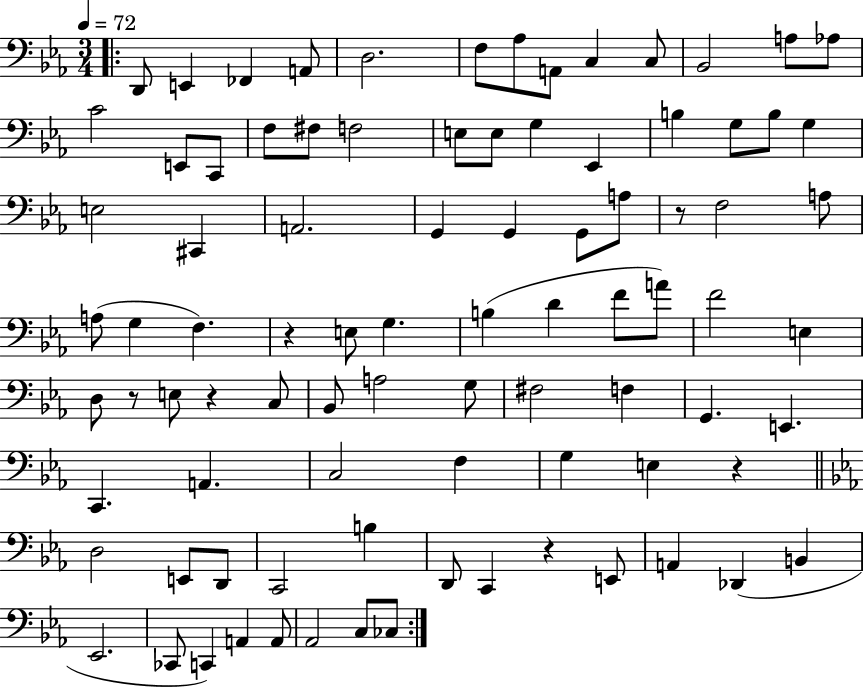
D2/e E2/q Fb2/q A2/e D3/h. F3/e Ab3/e A2/e C3/q C3/e Bb2/h A3/e Ab3/e C4/h E2/e C2/e F3/e F#3/e F3/h E3/e E3/e G3/q Eb2/q B3/q G3/e B3/e G3/q E3/h C#2/q A2/h. G2/q G2/q G2/e A3/e R/e F3/h A3/e A3/e G3/q F3/q. R/q E3/e G3/q. B3/q D4/q F4/e A4/e F4/h E3/q D3/e R/e E3/e R/q C3/e Bb2/e A3/h G3/e F#3/h F3/q G2/q. E2/q. C2/q. A2/q. C3/h F3/q G3/q E3/q R/q D3/h E2/e D2/e C2/h B3/q D2/e C2/q R/q E2/e A2/q Db2/q B2/q Eb2/h. Cb2/e C2/q A2/q A2/e Ab2/h C3/e Cb3/e